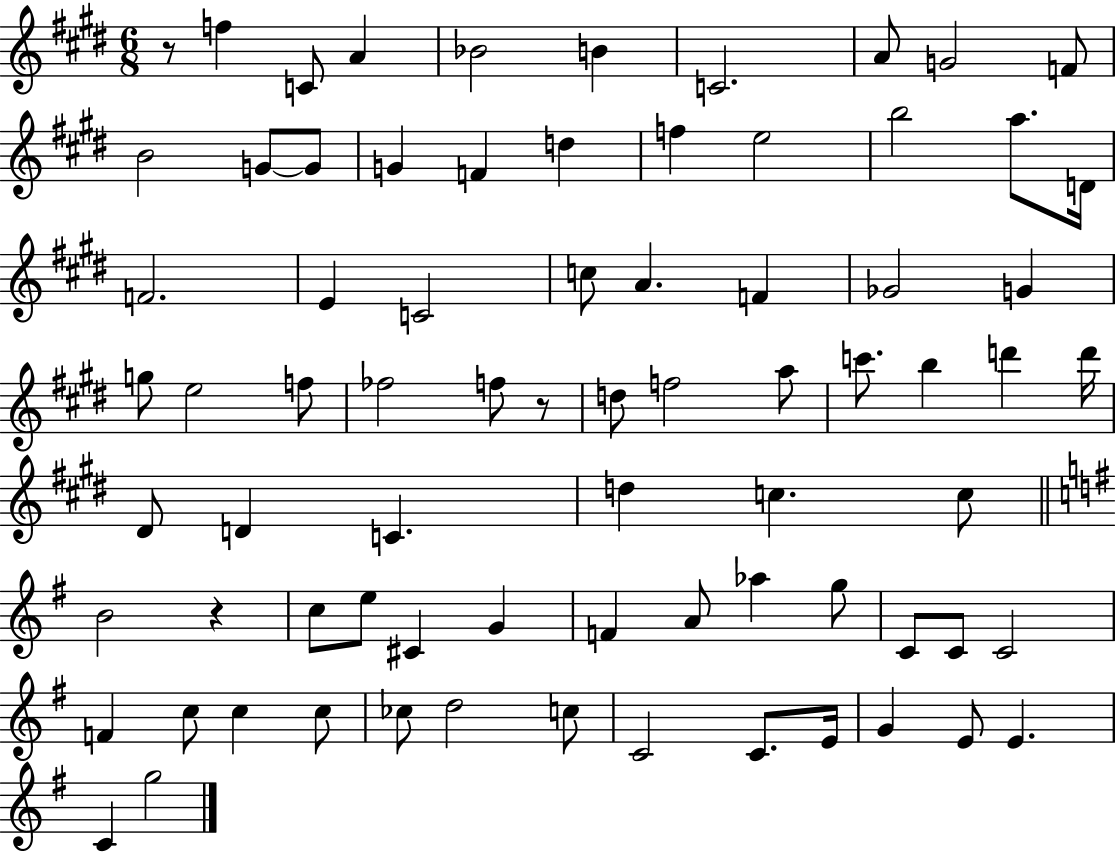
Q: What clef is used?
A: treble